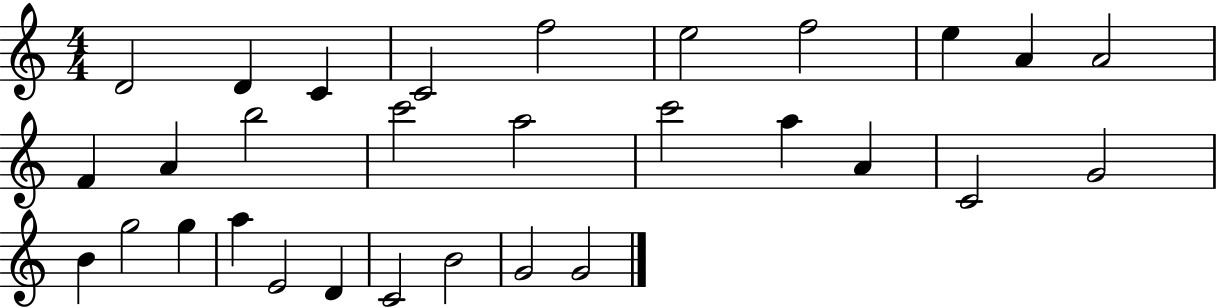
D4/h D4/q C4/q C4/h F5/h E5/h F5/h E5/q A4/q A4/h F4/q A4/q B5/h C6/h A5/h C6/h A5/q A4/q C4/h G4/h B4/q G5/h G5/q A5/q E4/h D4/q C4/h B4/h G4/h G4/h